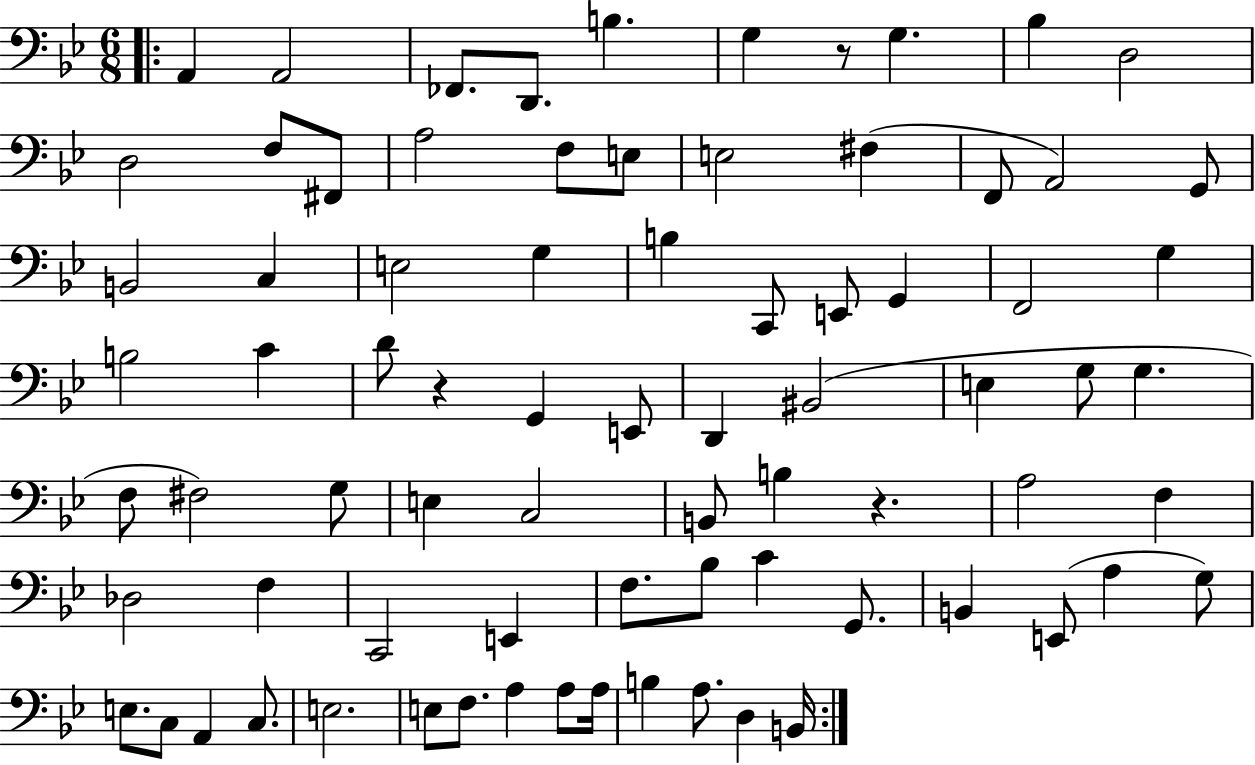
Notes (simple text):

A2/q A2/h Fb2/e. D2/e. B3/q. G3/q R/e G3/q. Bb3/q D3/h D3/h F3/e F#2/e A3/h F3/e E3/e E3/h F#3/q F2/e A2/h G2/e B2/h C3/q E3/h G3/q B3/q C2/e E2/e G2/q F2/h G3/q B3/h C4/q D4/e R/q G2/q E2/e D2/q B#2/h E3/q G3/e G3/q. F3/e F#3/h G3/e E3/q C3/h B2/e B3/q R/q. A3/h F3/q Db3/h F3/q C2/h E2/q F3/e. Bb3/e C4/q G2/e. B2/q E2/e A3/q G3/e E3/e. C3/e A2/q C3/e. E3/h. E3/e F3/e. A3/q A3/e A3/s B3/q A3/e. D3/q B2/s